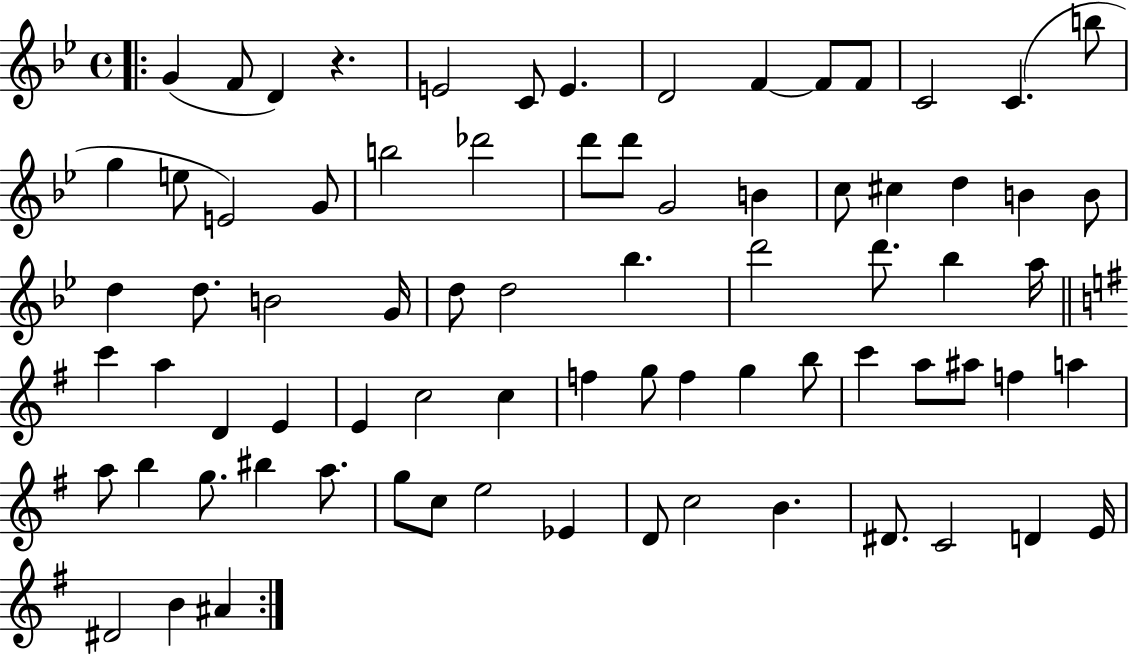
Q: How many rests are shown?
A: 1